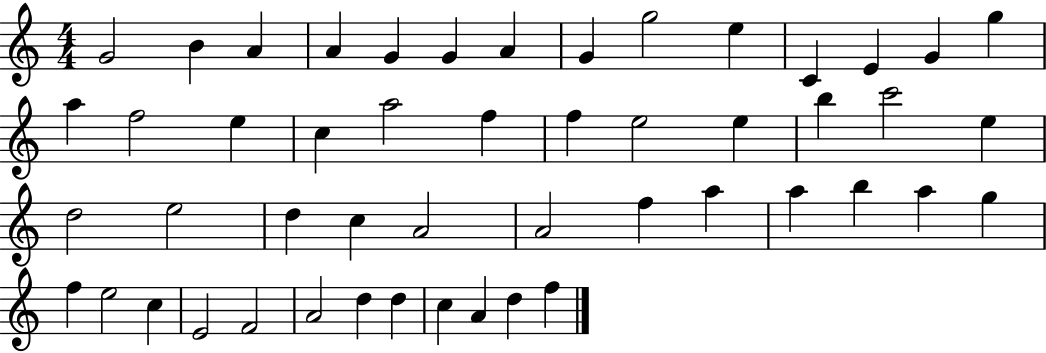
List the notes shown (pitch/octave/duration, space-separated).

G4/h B4/q A4/q A4/q G4/q G4/q A4/q G4/q G5/h E5/q C4/q E4/q G4/q G5/q A5/q F5/h E5/q C5/q A5/h F5/q F5/q E5/h E5/q B5/q C6/h E5/q D5/h E5/h D5/q C5/q A4/h A4/h F5/q A5/q A5/q B5/q A5/q G5/q F5/q E5/h C5/q E4/h F4/h A4/h D5/q D5/q C5/q A4/q D5/q F5/q